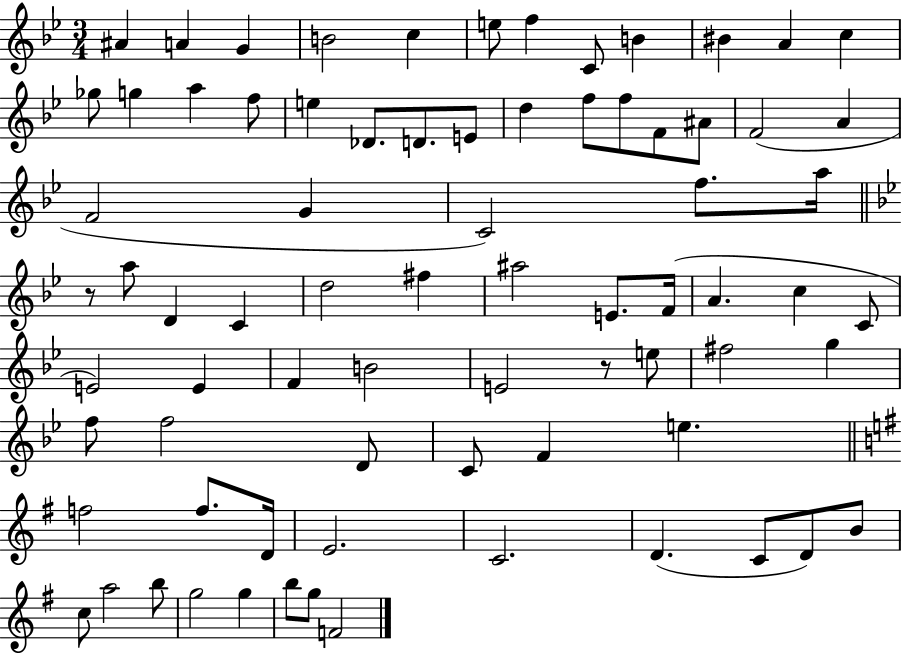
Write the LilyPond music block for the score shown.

{
  \clef treble
  \numericTimeSignature
  \time 3/4
  \key bes \major
  ais'4 a'4 g'4 | b'2 c''4 | e''8 f''4 c'8 b'4 | bis'4 a'4 c''4 | \break ges''8 g''4 a''4 f''8 | e''4 des'8. d'8. e'8 | d''4 f''8 f''8 f'8 ais'8 | f'2( a'4 | \break f'2 g'4 | c'2) f''8. a''16 | \bar "||" \break \key bes \major r8 a''8 d'4 c'4 | d''2 fis''4 | ais''2 e'8. f'16( | a'4. c''4 c'8 | \break e'2) e'4 | f'4 b'2 | e'2 r8 e''8 | fis''2 g''4 | \break f''8 f''2 d'8 | c'8 f'4 e''4. | \bar "||" \break \key g \major f''2 f''8. d'16 | e'2. | c'2. | d'4.( c'8 d'8) b'8 | \break c''8 a''2 b''8 | g''2 g''4 | b''8 g''8 f'2 | \bar "|."
}